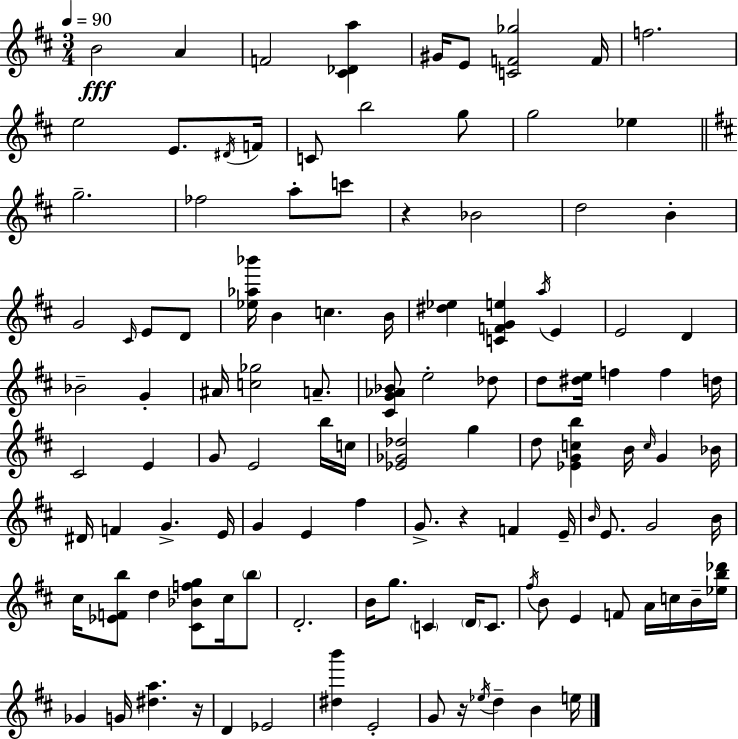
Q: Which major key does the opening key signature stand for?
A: D major